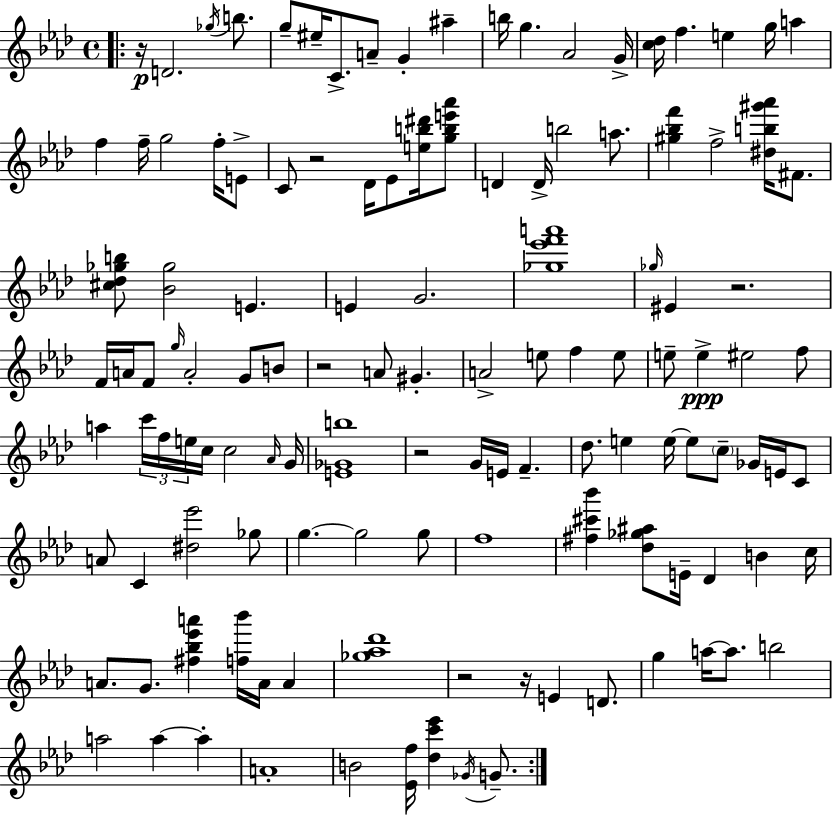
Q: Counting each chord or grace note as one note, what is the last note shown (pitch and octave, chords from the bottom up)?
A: G4